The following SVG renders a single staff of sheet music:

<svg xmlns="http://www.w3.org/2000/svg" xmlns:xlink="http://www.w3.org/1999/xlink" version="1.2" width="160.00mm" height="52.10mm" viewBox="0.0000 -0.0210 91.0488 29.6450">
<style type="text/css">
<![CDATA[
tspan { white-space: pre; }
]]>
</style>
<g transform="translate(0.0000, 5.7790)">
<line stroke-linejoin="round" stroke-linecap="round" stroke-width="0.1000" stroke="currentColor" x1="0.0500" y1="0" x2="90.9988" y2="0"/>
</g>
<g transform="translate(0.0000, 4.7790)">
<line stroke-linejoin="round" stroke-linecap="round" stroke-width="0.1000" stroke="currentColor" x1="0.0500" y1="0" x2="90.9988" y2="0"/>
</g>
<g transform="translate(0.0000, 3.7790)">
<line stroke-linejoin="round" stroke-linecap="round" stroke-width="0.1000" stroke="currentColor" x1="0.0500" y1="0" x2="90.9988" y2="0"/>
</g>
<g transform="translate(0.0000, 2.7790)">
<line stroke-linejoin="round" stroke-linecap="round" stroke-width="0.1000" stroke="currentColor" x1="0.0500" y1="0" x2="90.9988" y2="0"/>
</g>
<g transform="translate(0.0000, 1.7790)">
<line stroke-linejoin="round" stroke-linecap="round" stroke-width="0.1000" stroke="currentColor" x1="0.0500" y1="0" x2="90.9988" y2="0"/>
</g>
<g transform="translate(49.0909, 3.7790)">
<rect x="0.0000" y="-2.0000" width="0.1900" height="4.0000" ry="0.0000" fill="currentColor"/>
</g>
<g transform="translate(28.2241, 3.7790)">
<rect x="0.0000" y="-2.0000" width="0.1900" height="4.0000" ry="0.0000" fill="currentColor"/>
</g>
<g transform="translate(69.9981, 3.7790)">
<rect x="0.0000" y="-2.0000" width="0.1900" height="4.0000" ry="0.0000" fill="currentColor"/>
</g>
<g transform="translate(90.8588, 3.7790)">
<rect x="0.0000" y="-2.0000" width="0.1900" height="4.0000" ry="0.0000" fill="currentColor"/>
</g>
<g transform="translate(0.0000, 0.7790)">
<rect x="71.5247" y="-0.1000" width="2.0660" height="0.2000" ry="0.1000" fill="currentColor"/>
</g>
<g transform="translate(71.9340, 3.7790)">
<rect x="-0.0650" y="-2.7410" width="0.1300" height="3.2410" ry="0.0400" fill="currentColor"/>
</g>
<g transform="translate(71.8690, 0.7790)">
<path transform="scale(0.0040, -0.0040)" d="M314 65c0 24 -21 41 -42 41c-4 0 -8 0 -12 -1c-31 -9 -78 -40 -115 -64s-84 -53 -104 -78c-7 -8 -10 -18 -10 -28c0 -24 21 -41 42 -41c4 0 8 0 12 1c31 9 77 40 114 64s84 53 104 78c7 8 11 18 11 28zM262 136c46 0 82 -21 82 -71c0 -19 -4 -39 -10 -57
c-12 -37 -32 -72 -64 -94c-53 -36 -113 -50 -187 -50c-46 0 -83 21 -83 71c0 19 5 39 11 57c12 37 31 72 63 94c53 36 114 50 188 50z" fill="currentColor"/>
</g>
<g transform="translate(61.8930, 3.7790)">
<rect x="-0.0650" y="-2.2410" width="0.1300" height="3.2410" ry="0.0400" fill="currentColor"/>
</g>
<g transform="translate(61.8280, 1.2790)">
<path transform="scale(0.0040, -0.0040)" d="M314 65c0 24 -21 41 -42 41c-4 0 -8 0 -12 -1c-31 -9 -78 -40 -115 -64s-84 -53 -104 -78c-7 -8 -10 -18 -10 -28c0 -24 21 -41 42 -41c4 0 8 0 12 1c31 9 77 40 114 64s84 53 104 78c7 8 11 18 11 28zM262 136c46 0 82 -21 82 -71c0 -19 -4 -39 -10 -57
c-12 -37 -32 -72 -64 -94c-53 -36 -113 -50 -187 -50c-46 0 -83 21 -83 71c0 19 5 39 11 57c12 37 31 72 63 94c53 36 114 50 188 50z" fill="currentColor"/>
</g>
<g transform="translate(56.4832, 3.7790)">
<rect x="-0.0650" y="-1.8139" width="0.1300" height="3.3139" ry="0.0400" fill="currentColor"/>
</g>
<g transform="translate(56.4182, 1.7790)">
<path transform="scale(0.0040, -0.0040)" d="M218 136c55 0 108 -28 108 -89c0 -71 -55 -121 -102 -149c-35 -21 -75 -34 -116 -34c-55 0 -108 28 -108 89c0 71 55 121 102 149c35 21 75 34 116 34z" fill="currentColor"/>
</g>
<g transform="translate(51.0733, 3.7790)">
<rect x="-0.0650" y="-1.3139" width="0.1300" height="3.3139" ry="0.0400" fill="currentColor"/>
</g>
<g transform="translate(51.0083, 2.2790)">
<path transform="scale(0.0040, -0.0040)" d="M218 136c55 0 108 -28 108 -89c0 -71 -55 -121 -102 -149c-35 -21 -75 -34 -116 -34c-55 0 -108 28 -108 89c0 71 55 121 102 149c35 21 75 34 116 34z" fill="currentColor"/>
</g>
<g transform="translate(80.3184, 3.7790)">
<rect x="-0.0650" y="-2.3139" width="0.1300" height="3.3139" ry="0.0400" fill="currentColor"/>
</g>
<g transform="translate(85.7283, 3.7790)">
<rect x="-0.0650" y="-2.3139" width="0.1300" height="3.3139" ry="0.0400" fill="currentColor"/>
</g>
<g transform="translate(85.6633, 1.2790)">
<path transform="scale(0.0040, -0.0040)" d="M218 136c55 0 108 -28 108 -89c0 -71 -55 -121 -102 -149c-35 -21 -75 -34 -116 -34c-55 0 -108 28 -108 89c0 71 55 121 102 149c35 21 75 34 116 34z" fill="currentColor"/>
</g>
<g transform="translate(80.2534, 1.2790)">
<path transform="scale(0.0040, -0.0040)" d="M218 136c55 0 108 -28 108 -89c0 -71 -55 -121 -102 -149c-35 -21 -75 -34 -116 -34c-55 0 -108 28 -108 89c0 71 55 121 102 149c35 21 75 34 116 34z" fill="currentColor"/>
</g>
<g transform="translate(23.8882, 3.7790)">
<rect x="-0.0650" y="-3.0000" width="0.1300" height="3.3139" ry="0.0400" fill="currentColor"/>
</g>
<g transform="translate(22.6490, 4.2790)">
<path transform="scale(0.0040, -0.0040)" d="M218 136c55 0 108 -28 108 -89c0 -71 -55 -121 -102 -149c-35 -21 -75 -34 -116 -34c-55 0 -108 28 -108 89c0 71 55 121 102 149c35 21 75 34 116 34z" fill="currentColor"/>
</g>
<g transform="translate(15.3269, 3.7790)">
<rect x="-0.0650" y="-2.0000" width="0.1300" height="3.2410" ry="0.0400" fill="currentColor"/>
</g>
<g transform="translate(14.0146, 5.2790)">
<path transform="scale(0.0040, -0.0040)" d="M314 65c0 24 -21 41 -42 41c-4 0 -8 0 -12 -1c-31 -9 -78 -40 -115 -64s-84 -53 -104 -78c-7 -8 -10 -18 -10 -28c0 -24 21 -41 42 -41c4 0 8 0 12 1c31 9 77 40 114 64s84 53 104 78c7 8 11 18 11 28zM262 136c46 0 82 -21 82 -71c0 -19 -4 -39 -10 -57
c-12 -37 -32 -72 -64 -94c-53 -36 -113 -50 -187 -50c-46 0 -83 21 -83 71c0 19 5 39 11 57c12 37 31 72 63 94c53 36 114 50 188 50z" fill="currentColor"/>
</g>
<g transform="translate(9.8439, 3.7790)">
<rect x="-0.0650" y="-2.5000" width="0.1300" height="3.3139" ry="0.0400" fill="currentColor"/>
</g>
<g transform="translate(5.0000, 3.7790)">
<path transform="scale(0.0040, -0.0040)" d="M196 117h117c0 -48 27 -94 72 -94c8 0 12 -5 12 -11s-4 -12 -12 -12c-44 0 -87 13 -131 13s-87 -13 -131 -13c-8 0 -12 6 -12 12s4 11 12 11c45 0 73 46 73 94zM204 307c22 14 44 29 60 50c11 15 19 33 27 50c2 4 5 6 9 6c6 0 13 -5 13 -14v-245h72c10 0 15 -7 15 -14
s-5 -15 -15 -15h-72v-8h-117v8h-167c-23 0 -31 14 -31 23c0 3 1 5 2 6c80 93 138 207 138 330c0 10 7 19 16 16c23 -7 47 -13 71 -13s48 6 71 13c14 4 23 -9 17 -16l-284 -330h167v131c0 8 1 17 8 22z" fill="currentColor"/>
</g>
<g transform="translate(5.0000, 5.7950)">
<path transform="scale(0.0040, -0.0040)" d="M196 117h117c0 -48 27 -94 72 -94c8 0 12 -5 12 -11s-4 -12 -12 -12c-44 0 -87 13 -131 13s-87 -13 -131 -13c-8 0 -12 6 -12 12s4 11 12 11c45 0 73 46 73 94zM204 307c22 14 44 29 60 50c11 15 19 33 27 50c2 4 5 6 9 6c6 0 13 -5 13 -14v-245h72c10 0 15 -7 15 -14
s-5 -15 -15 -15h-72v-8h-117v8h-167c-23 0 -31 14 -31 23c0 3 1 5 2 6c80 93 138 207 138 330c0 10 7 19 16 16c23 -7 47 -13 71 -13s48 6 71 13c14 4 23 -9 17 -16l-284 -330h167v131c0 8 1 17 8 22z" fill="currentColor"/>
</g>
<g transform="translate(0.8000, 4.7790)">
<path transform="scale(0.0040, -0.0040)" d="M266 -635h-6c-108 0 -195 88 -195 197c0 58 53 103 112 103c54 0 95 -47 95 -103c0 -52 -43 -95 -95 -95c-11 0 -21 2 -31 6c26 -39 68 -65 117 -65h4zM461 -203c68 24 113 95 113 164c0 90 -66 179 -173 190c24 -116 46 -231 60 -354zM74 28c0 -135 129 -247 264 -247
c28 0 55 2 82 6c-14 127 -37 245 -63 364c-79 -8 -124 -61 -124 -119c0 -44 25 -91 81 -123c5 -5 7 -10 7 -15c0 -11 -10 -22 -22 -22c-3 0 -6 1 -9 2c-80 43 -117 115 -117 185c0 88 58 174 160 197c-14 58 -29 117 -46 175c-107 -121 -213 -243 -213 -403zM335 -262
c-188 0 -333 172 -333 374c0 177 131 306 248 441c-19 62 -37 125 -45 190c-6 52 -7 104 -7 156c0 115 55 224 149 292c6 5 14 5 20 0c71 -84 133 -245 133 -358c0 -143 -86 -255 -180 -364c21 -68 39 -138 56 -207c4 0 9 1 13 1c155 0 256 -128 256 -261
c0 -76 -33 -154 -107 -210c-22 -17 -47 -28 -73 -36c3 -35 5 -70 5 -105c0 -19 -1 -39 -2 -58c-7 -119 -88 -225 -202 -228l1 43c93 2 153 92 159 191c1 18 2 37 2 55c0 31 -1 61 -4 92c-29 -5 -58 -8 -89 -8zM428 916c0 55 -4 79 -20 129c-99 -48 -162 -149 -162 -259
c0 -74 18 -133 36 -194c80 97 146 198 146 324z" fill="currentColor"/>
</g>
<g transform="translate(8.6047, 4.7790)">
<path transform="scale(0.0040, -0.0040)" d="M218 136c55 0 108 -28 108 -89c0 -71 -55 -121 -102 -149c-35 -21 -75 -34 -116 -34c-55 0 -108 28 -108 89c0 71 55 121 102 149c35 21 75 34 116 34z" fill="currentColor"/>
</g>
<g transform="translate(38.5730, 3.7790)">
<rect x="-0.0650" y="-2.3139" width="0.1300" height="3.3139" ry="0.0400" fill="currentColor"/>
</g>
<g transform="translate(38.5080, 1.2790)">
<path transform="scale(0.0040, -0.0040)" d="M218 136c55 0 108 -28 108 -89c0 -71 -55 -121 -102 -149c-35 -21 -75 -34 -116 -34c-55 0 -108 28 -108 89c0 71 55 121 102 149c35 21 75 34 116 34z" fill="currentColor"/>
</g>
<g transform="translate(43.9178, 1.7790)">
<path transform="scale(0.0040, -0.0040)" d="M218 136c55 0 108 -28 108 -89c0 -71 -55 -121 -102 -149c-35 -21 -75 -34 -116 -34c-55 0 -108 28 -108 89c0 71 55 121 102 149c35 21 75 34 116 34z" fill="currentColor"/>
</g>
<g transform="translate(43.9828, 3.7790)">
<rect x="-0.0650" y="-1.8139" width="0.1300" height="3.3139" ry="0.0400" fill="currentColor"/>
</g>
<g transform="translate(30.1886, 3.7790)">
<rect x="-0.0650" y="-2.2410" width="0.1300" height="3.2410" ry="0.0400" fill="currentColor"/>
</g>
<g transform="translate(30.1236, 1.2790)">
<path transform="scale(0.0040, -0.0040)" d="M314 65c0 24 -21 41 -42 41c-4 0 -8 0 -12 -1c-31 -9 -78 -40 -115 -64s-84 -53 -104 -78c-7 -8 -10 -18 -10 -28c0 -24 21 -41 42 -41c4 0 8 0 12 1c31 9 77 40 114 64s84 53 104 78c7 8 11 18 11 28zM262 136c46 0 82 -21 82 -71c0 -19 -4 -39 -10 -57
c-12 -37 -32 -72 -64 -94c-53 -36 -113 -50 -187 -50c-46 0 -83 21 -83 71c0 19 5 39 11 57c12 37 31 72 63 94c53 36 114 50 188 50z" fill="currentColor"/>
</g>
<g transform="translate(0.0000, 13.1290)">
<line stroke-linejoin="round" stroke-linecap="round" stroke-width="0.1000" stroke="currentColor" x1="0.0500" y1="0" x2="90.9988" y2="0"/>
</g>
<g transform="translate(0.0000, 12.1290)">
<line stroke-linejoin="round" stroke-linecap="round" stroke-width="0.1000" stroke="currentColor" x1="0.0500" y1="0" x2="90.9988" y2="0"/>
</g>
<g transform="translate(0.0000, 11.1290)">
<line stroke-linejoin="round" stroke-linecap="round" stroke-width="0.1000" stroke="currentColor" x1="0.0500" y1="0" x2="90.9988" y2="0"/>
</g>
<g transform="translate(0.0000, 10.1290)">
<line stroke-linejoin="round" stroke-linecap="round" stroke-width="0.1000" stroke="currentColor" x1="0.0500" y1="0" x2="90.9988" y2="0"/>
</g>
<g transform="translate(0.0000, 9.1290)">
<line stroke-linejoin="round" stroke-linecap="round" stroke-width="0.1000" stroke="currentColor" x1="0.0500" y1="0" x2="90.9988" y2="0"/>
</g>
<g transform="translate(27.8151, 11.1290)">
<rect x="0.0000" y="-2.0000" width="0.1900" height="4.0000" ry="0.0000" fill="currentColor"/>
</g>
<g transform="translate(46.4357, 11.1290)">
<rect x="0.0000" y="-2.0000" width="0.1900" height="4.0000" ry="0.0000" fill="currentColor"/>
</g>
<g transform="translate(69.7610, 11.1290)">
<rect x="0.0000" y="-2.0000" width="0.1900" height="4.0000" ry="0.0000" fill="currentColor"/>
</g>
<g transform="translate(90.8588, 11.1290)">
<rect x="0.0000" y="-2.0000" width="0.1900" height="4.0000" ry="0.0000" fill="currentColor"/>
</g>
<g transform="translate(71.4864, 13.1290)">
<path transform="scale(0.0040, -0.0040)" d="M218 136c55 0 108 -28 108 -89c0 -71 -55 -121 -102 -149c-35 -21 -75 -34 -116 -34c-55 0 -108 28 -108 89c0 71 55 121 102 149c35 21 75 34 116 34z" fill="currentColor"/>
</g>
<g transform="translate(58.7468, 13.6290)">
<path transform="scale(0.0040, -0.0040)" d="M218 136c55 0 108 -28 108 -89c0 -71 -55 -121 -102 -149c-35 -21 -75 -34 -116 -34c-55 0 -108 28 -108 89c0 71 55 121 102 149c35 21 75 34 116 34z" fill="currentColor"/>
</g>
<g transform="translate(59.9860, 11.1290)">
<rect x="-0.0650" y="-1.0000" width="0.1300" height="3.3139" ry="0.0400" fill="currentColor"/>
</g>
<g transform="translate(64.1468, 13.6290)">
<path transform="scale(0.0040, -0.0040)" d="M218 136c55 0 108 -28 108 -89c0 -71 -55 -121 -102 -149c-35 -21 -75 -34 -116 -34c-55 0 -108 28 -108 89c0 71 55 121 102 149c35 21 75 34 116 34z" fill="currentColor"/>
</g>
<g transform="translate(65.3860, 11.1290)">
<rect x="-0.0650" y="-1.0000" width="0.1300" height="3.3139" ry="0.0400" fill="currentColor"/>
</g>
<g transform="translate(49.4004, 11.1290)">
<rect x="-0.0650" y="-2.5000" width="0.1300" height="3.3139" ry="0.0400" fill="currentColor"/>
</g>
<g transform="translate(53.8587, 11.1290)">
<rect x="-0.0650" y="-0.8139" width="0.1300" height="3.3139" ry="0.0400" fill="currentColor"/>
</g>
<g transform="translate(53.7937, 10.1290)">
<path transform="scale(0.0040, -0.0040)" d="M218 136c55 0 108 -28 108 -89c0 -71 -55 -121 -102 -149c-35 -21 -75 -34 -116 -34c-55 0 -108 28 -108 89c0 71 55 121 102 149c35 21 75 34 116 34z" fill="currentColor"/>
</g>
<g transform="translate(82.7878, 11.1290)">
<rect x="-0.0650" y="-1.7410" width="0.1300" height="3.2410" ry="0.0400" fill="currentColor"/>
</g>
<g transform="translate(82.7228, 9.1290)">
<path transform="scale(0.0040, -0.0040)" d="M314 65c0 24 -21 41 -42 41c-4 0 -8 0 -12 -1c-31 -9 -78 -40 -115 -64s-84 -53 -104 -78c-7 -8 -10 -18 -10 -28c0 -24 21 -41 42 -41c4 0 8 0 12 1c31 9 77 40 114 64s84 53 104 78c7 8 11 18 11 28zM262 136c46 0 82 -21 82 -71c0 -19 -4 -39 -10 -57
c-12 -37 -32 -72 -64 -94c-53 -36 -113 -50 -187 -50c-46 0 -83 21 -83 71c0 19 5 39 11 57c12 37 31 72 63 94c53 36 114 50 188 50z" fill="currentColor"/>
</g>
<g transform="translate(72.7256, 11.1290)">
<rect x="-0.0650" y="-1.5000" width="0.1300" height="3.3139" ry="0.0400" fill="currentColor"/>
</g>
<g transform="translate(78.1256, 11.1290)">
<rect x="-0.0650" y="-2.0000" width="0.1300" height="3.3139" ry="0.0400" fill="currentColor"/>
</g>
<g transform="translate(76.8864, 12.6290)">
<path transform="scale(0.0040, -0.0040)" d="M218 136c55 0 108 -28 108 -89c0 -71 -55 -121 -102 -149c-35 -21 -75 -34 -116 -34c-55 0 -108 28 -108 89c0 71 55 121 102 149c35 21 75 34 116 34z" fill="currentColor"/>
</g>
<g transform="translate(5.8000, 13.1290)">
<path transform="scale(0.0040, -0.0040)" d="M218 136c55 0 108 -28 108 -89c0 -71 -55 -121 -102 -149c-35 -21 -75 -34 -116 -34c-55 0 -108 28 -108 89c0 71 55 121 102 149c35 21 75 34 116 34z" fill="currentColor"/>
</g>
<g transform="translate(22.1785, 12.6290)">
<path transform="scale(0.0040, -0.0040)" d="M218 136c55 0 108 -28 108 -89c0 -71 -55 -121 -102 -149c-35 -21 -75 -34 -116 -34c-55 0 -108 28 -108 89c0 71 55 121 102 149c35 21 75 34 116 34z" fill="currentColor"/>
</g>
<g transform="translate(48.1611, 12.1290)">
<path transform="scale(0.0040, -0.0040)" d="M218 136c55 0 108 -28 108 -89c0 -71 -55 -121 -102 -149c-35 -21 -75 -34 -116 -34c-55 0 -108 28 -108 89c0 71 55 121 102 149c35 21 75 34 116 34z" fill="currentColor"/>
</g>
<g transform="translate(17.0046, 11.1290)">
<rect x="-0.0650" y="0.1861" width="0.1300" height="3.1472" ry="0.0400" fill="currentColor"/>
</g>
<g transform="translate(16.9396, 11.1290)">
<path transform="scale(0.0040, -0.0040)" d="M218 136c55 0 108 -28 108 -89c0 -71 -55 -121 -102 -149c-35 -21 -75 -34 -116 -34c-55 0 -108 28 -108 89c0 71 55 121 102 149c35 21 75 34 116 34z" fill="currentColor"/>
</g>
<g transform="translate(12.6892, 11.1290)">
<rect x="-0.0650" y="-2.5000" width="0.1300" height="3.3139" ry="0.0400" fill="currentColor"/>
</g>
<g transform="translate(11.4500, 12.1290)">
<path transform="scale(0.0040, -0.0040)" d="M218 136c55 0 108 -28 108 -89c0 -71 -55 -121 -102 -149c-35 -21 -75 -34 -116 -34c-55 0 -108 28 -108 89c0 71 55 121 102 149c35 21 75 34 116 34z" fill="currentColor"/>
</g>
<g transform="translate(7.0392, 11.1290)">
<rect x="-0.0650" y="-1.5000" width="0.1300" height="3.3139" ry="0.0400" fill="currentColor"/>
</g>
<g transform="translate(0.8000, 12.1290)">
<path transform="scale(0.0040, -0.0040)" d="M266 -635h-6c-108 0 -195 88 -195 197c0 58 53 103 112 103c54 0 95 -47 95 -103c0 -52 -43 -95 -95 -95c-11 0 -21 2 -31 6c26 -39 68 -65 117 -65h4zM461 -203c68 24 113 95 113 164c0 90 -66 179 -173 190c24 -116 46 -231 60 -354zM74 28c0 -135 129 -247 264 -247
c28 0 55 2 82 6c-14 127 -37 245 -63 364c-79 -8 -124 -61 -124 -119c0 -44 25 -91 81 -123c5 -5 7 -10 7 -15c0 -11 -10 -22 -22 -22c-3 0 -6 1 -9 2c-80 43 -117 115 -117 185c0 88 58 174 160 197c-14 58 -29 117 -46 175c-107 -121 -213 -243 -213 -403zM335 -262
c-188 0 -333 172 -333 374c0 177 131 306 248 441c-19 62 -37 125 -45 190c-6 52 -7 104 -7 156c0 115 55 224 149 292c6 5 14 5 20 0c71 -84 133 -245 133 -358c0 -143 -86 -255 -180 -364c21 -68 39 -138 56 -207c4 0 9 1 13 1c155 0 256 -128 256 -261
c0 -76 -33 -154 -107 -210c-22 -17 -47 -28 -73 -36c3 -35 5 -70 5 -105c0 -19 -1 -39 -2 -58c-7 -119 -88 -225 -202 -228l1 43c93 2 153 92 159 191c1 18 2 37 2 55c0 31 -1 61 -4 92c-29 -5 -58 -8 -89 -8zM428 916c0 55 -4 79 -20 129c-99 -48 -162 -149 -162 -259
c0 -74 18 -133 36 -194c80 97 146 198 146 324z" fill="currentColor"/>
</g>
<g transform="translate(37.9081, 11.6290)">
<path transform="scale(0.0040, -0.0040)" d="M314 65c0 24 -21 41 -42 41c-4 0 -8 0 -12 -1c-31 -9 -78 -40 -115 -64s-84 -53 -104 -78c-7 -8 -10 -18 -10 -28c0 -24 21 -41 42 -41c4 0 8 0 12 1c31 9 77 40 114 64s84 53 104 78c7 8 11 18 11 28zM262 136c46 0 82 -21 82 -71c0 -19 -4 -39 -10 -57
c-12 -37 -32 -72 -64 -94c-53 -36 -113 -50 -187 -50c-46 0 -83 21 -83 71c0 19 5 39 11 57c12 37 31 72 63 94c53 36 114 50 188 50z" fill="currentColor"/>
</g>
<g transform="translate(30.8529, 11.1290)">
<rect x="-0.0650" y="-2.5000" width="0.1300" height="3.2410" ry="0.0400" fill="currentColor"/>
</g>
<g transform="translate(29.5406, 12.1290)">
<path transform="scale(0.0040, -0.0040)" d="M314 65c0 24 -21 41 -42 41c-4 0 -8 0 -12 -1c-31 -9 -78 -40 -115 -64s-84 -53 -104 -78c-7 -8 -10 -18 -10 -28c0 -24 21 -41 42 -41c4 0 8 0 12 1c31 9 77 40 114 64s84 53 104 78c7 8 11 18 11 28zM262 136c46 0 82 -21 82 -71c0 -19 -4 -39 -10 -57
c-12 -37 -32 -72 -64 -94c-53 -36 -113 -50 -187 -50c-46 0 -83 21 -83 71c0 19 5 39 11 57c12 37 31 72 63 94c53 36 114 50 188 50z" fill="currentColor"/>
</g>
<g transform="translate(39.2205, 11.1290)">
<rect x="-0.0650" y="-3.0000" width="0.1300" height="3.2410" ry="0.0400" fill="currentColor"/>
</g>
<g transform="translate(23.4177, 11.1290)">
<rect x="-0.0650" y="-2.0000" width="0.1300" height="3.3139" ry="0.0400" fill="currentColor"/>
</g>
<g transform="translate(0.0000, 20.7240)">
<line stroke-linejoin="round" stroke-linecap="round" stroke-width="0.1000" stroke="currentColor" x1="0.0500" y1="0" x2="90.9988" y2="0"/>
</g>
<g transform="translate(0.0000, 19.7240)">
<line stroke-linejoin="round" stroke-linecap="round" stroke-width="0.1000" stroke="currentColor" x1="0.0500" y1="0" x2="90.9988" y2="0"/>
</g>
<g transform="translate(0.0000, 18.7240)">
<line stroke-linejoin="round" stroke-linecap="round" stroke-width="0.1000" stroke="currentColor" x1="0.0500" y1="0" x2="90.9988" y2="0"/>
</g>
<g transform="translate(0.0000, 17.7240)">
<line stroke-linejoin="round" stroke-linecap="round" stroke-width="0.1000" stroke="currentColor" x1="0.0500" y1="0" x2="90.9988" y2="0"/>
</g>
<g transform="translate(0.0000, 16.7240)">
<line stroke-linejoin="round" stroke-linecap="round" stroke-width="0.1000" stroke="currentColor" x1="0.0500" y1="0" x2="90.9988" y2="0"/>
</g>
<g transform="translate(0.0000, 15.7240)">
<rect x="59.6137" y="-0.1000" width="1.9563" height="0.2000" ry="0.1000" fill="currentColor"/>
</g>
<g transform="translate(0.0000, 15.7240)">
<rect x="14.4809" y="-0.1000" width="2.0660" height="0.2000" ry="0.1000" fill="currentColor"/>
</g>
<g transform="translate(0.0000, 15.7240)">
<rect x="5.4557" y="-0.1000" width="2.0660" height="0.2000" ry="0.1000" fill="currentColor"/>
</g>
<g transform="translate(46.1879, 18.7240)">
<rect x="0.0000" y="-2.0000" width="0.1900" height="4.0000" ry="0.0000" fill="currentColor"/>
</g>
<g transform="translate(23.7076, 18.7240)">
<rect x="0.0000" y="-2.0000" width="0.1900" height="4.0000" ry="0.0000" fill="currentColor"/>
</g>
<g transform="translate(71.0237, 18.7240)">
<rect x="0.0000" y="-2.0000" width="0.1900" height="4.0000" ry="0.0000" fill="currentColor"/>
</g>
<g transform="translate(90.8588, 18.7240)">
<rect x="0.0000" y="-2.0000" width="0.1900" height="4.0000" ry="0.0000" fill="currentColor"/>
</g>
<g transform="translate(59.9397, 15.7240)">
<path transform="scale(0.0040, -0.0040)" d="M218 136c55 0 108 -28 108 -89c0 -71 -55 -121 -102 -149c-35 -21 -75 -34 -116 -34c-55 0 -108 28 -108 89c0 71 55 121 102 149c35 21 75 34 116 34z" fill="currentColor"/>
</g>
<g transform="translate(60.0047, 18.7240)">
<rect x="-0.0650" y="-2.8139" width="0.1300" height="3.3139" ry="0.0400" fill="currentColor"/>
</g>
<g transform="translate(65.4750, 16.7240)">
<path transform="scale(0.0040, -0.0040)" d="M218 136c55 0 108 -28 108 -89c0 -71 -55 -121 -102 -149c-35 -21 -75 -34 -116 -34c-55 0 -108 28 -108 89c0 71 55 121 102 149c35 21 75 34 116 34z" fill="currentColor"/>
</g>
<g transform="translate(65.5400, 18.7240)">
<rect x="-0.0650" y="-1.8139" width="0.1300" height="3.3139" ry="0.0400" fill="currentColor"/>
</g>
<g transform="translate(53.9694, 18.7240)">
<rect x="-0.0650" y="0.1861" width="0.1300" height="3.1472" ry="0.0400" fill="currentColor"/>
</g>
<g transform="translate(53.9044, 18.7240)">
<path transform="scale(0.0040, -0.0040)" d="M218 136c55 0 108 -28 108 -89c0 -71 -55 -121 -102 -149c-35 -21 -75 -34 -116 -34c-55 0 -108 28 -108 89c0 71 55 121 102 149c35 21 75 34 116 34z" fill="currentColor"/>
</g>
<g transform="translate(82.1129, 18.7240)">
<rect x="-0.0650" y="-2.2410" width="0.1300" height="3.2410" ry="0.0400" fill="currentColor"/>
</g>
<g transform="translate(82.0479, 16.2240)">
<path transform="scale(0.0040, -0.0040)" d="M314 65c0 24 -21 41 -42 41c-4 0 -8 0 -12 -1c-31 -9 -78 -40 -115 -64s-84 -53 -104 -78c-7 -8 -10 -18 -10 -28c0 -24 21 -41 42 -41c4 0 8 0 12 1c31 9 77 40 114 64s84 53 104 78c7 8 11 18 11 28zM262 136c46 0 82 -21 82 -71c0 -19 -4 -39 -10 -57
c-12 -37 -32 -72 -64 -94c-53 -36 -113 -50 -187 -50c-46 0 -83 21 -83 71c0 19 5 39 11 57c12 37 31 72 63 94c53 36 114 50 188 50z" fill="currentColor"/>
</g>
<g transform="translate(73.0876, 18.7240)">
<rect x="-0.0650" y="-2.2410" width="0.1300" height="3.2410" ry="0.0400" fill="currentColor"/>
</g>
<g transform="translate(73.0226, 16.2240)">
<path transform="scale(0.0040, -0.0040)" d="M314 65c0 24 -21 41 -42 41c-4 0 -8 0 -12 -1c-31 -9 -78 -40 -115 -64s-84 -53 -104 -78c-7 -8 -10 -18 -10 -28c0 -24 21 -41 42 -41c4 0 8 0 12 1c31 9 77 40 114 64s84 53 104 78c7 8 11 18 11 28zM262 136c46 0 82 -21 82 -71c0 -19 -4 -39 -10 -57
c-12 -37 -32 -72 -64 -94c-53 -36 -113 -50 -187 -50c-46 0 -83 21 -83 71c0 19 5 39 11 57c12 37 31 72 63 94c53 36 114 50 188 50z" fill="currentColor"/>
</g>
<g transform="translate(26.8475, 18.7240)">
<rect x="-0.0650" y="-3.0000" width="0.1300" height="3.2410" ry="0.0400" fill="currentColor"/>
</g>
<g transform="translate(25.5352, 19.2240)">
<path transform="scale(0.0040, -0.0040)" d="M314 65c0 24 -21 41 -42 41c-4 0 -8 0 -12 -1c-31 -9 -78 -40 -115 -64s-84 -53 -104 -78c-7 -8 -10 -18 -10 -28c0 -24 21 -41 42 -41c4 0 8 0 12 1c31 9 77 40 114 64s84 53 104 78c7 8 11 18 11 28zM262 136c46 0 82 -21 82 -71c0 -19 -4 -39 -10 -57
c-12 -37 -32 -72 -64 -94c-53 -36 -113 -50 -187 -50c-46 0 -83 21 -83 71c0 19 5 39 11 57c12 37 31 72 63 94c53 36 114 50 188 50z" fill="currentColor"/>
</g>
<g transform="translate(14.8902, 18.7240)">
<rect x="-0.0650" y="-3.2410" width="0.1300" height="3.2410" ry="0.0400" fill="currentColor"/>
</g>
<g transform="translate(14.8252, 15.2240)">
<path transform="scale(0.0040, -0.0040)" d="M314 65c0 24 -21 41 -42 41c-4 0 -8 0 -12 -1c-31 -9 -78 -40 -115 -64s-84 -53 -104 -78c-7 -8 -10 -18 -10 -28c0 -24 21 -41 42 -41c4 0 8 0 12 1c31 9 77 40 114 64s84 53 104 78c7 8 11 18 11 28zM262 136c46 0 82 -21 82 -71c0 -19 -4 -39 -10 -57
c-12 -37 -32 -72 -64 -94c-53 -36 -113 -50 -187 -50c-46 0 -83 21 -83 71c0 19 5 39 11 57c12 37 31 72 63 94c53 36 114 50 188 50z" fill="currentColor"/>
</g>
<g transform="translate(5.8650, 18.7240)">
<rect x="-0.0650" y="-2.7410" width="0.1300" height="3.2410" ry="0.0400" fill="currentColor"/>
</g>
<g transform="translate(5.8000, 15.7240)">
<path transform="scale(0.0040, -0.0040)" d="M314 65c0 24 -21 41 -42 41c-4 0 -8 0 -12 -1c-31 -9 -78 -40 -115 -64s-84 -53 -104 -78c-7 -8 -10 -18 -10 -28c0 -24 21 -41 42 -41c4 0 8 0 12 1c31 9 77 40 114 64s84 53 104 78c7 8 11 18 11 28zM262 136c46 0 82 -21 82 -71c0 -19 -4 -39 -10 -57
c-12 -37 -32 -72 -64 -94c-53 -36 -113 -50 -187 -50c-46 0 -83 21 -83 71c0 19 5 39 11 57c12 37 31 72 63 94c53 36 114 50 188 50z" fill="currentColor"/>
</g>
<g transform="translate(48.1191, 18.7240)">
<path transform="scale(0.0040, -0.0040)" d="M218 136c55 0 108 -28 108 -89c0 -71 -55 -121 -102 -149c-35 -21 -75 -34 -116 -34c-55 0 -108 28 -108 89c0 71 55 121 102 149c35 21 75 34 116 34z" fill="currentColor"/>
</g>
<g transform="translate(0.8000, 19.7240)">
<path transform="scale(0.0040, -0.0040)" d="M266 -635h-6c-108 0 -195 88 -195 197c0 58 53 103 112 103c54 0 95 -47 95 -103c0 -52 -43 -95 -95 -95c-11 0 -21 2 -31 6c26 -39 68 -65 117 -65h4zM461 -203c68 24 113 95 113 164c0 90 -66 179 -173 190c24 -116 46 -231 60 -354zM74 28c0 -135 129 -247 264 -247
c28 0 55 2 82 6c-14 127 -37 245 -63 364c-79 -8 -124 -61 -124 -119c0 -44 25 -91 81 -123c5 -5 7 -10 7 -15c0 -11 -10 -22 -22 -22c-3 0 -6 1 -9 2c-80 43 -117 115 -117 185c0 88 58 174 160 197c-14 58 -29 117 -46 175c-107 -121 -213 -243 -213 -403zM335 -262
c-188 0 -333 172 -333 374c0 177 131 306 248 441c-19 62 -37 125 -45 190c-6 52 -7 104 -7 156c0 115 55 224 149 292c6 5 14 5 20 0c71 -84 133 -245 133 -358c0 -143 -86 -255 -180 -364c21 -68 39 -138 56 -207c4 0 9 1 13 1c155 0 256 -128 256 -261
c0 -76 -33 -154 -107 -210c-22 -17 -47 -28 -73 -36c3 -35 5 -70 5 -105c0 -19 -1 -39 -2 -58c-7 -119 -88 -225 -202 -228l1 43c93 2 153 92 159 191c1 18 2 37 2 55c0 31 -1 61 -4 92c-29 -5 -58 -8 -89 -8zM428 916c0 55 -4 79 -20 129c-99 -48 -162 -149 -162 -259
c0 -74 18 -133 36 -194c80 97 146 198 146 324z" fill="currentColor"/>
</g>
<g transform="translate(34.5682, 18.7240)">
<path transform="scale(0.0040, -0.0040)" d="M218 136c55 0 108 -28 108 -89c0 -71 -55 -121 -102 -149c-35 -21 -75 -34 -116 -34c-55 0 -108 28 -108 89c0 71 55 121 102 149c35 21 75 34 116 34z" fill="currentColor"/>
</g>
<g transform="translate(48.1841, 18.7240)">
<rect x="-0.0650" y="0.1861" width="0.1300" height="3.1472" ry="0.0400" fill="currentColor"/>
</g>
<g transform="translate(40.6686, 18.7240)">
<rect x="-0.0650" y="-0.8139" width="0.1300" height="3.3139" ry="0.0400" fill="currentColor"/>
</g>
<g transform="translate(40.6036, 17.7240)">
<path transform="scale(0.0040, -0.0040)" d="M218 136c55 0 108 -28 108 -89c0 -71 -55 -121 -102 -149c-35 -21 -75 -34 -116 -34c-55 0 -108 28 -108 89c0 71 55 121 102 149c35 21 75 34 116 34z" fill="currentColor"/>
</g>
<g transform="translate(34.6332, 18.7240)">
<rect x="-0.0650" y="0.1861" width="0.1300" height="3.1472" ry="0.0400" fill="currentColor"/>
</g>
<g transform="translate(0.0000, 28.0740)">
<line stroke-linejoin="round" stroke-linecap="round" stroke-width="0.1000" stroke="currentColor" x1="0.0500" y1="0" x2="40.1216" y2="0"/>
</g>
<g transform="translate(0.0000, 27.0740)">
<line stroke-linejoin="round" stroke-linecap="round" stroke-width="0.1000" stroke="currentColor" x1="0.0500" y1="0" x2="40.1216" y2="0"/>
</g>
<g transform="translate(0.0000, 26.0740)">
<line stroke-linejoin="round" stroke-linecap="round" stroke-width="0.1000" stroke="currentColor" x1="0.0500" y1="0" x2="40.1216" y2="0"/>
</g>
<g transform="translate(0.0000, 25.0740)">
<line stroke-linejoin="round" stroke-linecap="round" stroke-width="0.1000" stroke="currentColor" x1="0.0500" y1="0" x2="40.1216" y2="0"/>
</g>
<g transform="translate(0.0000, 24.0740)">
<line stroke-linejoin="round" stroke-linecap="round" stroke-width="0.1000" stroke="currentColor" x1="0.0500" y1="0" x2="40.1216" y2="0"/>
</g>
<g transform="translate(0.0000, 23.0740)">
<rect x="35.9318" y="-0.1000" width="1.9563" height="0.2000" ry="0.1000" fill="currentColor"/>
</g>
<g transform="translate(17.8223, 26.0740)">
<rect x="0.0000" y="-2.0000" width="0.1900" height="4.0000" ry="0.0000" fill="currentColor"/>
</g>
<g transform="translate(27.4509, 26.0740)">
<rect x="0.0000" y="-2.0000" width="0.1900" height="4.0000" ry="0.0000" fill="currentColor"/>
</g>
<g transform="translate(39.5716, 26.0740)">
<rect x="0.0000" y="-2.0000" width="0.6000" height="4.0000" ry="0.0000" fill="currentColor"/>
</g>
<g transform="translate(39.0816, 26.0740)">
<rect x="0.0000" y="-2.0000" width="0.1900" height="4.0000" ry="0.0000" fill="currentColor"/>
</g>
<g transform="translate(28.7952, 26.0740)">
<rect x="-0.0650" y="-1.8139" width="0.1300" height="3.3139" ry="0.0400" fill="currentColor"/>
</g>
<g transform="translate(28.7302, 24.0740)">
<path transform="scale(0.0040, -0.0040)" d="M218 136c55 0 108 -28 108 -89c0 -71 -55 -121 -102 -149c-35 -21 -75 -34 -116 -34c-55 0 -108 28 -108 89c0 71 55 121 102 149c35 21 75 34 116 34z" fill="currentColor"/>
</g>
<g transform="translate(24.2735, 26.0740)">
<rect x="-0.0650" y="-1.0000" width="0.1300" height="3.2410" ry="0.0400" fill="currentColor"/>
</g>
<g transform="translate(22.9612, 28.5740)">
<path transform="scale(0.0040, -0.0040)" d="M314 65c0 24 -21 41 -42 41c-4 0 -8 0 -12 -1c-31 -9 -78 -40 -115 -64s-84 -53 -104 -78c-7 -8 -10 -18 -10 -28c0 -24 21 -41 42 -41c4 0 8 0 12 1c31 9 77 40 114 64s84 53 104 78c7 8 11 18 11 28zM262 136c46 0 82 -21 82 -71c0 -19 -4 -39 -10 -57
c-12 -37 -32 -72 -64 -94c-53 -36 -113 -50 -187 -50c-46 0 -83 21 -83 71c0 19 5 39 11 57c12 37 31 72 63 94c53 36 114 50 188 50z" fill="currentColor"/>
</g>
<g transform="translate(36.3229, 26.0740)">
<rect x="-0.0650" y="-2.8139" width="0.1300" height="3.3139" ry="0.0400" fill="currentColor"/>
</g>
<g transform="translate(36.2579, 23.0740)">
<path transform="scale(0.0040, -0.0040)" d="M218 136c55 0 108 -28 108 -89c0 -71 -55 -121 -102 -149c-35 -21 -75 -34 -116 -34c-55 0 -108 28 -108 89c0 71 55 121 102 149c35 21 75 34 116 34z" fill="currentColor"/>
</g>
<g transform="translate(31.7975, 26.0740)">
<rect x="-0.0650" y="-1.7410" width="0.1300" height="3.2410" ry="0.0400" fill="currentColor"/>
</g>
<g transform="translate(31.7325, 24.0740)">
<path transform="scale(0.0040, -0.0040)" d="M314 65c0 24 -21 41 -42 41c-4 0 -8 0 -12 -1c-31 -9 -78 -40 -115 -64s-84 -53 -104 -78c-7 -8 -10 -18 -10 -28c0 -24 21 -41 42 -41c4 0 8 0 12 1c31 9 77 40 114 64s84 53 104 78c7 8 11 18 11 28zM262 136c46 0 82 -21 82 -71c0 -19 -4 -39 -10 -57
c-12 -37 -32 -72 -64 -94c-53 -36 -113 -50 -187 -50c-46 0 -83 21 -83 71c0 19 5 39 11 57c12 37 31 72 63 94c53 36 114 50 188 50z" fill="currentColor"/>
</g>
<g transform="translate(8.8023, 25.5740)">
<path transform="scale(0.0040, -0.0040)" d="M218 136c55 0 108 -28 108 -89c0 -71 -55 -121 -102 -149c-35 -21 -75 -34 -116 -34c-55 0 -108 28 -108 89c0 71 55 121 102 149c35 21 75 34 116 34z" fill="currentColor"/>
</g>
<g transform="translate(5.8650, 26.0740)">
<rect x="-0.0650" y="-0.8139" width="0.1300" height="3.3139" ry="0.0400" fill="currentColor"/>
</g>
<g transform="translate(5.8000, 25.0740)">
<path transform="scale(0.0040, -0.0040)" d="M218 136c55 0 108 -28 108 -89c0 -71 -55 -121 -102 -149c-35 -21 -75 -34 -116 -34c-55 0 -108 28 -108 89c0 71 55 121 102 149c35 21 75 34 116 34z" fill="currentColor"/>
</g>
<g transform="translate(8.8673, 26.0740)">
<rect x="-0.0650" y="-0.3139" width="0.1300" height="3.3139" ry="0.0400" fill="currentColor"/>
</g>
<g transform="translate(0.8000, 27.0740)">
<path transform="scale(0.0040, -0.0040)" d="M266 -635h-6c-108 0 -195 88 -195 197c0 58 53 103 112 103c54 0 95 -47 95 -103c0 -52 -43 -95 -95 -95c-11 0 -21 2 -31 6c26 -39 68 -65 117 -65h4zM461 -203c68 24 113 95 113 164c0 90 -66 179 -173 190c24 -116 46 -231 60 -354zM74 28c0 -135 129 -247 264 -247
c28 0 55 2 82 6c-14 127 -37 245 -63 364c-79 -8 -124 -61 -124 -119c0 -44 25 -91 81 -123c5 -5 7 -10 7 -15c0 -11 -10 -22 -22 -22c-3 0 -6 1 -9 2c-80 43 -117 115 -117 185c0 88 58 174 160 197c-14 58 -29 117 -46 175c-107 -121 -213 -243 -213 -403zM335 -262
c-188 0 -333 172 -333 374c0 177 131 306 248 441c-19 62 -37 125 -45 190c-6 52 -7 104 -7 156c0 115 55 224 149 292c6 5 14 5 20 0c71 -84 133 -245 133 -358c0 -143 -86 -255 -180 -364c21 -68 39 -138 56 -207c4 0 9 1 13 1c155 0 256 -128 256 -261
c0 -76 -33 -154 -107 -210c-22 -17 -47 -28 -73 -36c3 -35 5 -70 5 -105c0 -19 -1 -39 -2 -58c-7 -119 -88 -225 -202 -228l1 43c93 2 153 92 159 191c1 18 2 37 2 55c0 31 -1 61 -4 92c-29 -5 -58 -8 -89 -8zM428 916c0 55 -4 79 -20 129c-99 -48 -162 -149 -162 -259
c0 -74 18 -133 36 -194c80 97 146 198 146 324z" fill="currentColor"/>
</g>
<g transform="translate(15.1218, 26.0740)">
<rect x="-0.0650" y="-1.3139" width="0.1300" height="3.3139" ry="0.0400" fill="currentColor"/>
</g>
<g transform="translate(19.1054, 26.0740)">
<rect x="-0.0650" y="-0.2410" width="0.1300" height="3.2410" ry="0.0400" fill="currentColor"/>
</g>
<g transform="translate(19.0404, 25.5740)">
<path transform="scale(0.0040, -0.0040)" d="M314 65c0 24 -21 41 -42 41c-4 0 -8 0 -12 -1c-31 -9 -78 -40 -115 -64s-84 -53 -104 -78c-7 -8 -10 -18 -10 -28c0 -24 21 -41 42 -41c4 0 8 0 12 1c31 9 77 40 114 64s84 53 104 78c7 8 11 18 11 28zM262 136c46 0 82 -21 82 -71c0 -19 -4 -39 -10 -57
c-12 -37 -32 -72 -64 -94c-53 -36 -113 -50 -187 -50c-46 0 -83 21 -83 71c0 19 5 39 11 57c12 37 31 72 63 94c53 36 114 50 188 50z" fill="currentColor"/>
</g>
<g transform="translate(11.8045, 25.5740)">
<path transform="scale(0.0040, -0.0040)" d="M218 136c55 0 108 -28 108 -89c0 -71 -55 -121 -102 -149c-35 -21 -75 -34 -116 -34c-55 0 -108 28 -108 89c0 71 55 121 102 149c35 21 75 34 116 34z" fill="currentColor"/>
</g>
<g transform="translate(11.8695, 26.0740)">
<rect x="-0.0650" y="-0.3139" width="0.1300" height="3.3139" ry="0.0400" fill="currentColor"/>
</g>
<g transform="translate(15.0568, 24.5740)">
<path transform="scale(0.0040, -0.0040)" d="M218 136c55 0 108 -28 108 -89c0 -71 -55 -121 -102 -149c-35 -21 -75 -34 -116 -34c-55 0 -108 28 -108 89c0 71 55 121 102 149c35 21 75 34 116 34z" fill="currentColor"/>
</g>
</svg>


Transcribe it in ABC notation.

X:1
T:
M:4/4
L:1/8
K:C
G2 F4 A2 | g4 g2 f2 | e2 f2 g4 | a4 g2 g2 |
E2 G2 B2 F2 | G4 A4 | G2 d2 D2 D2 | E2 F2 f4 |
a4 b4 | A4 B2 d2 | B2 B2 a2 f2 | g4 g4 |
d2 c2 c2 e2 | c4 D4 | f2 f4 a2 |]